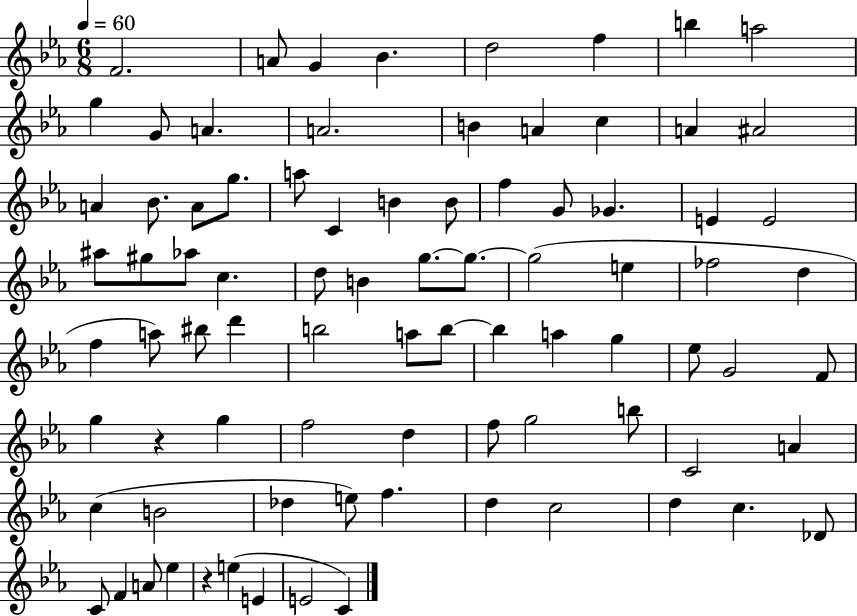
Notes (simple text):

F4/h. A4/e G4/q Bb4/q. D5/h F5/q B5/q A5/h G5/q G4/e A4/q. A4/h. B4/q A4/q C5/q A4/q A#4/h A4/q Bb4/e. A4/e G5/e. A5/e C4/q B4/q B4/e F5/q G4/e Gb4/q. E4/q E4/h A#5/e G#5/e Ab5/e C5/q. D5/e B4/q G5/e. G5/e. G5/h E5/q Fb5/h D5/q F5/q A5/e B#5/e D6/q B5/h A5/e B5/e B5/q A5/q G5/q Eb5/e G4/h F4/e G5/q R/q G5/q F5/h D5/q F5/e G5/h B5/e C4/h A4/q C5/q B4/h Db5/q E5/e F5/q. D5/q C5/h D5/q C5/q. Db4/e C4/e F4/q A4/e Eb5/q R/q E5/q E4/q E4/h C4/q